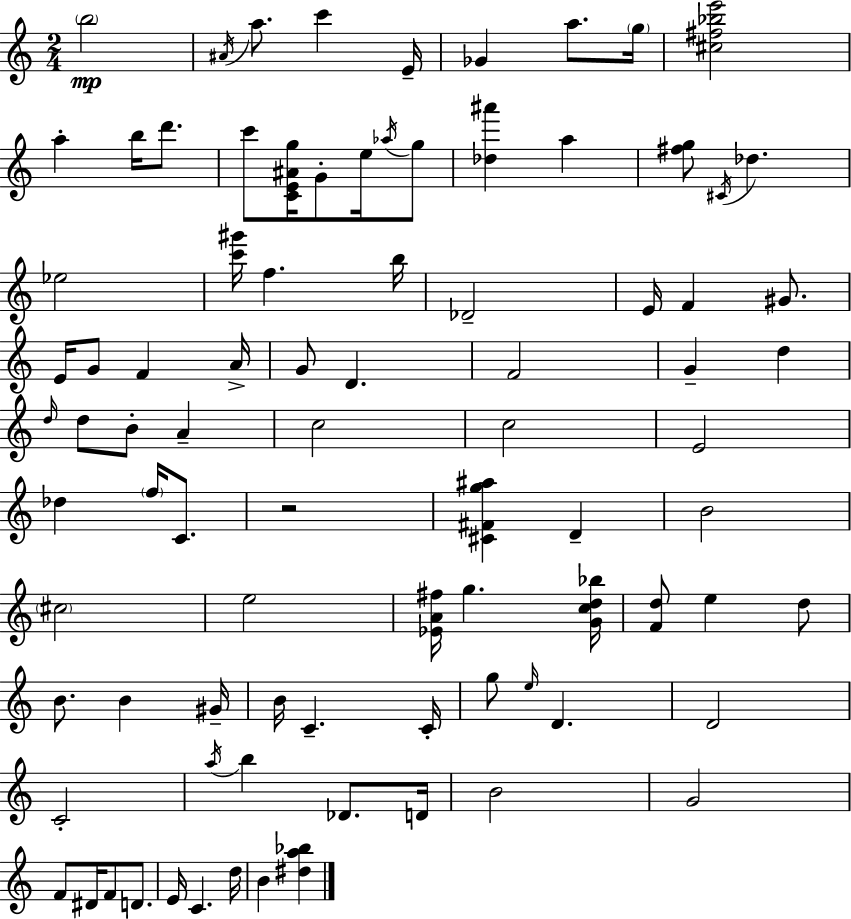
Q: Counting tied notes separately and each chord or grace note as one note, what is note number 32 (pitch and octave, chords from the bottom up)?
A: E4